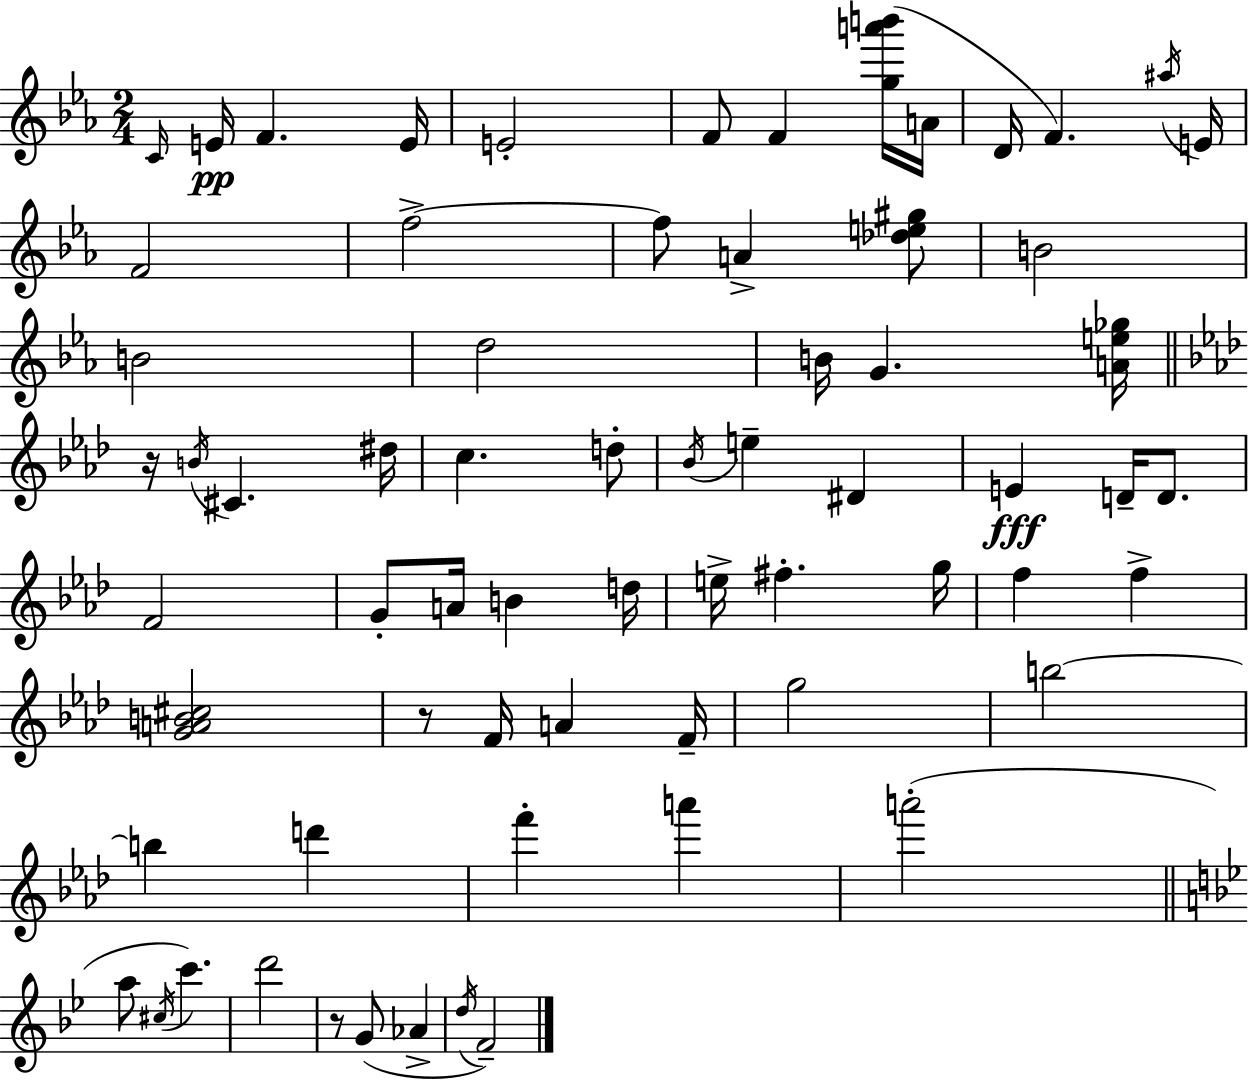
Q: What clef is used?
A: treble